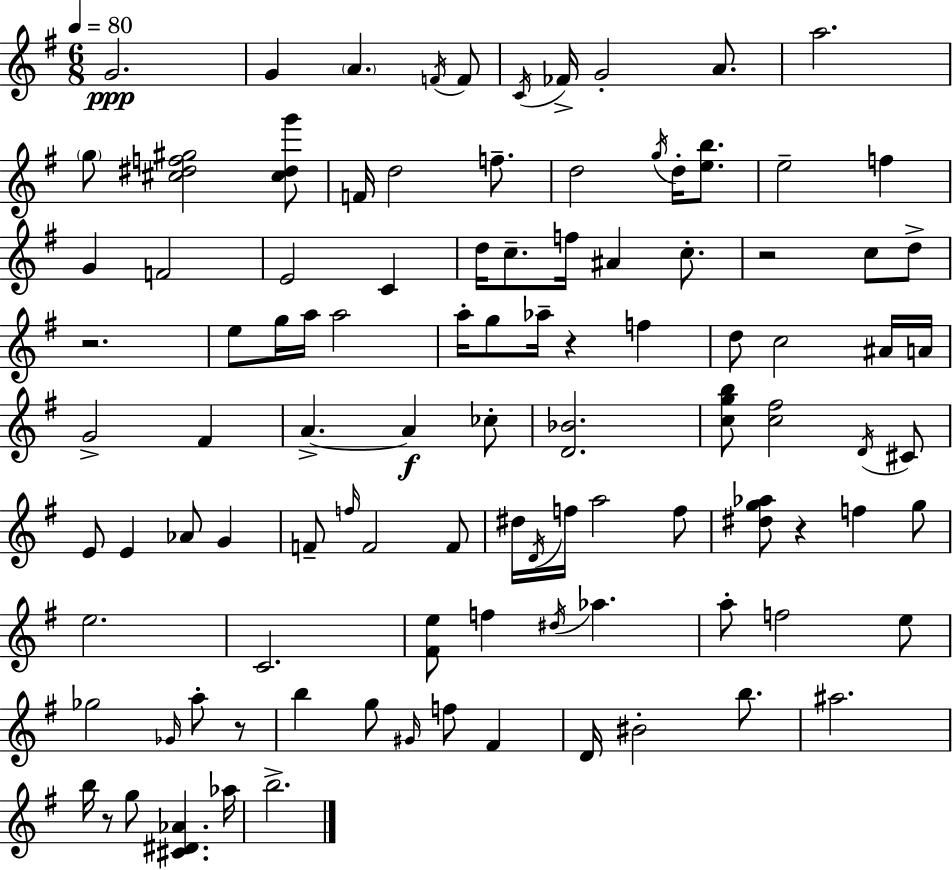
G4/h. G4/q A4/q. {F4/s} F4/e {C4/s} Fb4/s G4/h A4/e. A5/h. G5/e [C#5,D#5,F5,G#5]/h [C#5,D#5,G6]/e F4/s D5/h F5/e. D5/h {G5/s} D5/s [E5,B5]/e. E5/h F5/q G4/q F4/h E4/h C4/q D5/s C5/e. F5/s A#4/q C5/e. R/h C5/e D5/e R/h. E5/e G5/s A5/s A5/h A5/s G5/e Ab5/s R/q F5/q D5/e C5/h A#4/s A4/s G4/h F#4/q A4/q. A4/q Cb5/e [D4,Bb4]/h. [C5,G5,B5]/e [C5,F#5]/h {D4/s} C#4/e E4/e E4/q Ab4/e G4/q F4/e {F5/s} F4/h F4/e D#5/s {D4/s} F5/s A5/h F5/e [D#5,G5,Ab5]/e R/q F5/q G5/e E5/h. C4/h. [F#4,E5]/e F5/q {D#5/s} Ab5/q. A5/e F5/h E5/e Gb5/h {Gb4/s} A5/e R/e B5/q G5/e {G#4/s} F5/e F#4/q D4/s B#4/h B5/e. A#5/h. B5/s R/e G5/e [C#4,D#4,Ab4]/q. Ab5/s B5/h.